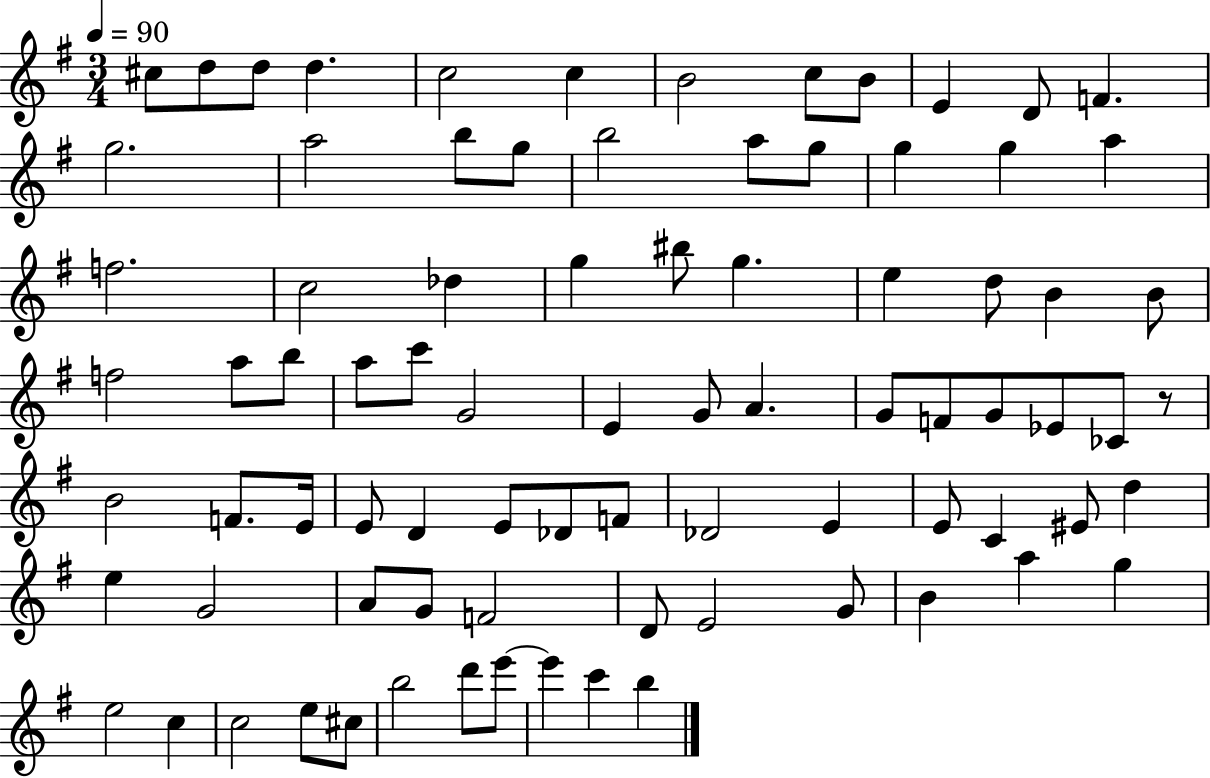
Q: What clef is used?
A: treble